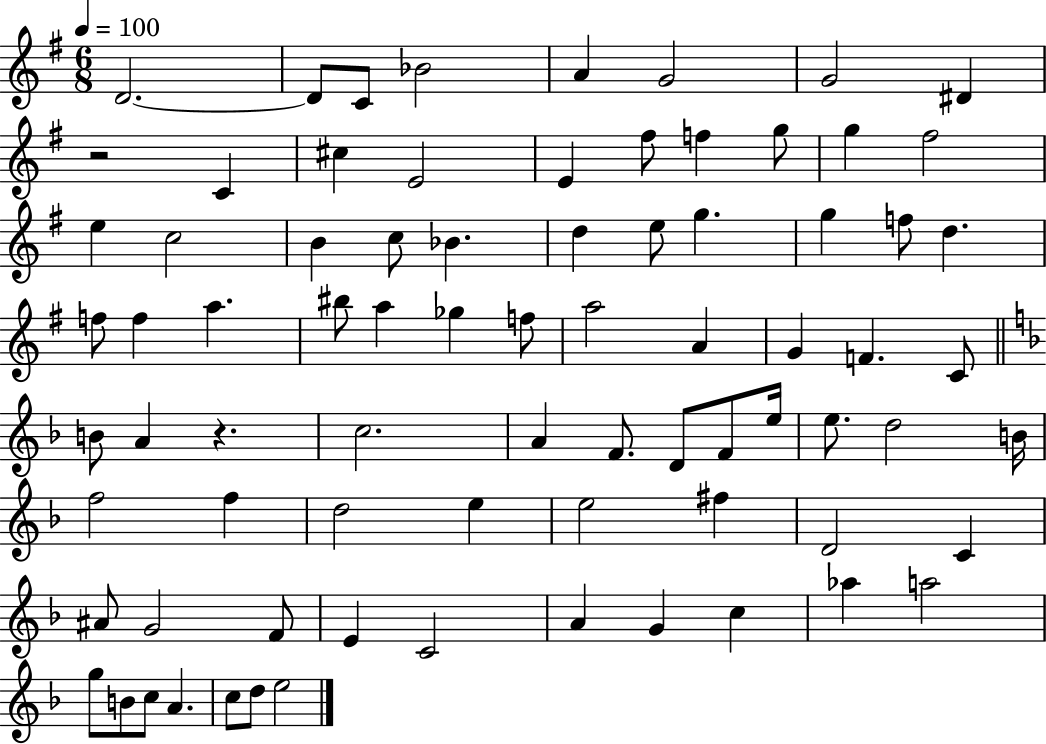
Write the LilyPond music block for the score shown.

{
  \clef treble
  \numericTimeSignature
  \time 6/8
  \key g \major
  \tempo 4 = 100
  d'2.~ | d'8 c'8 bes'2 | a'4 g'2 | g'2 dis'4 | \break r2 c'4 | cis''4 e'2 | e'4 fis''8 f''4 g''8 | g''4 fis''2 | \break e''4 c''2 | b'4 c''8 bes'4. | d''4 e''8 g''4. | g''4 f''8 d''4. | \break f''8 f''4 a''4. | bis''8 a''4 ges''4 f''8 | a''2 a'4 | g'4 f'4. c'8 | \break \bar "||" \break \key d \minor b'8 a'4 r4. | c''2. | a'4 f'8. d'8 f'8 e''16 | e''8. d''2 b'16 | \break f''2 f''4 | d''2 e''4 | e''2 fis''4 | d'2 c'4 | \break ais'8 g'2 f'8 | e'4 c'2 | a'4 g'4 c''4 | aes''4 a''2 | \break g''8 b'8 c''8 a'4. | c''8 d''8 e''2 | \bar "|."
}